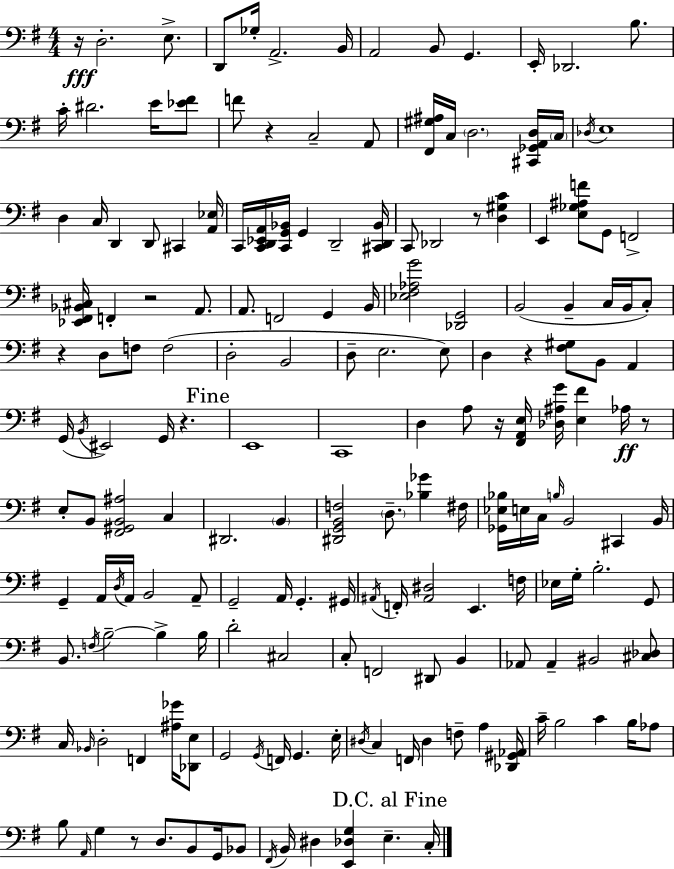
{
  \clef bass
  \numericTimeSignature
  \time 4/4
  \key g \major
  r16\fff d2.-. e8.-> | d,8 ges16-. a,2.-> b,16 | a,2 b,8 g,4. | e,16-. des,2. b8. | \break c'16-. dis'2. e'16 <ees' fis'>8 | f'8 r4 c2-- a,8 | <fis, gis ais>16 c16 \parenthesize d2. <cis, ges, a, d>16 \parenthesize c16 | \acciaccatura { des16 } e1 | \break d4 c16 d,4 d,8 cis,4 <a, ees>16 | c,16 <c, d, ees, a,>16 <c, g, bes,>16 g,4 d,2-- <cis, d, bes,>16 | c,8 des,2 r8 <d gis c'>4 | e,4 <e ges ais f'>8 g,8 f,2-> | \break <ees, fis, bes, cis>16 f,4-. r2 a,8. | a,8. f,2 g,4 b,16 | <ees fis aes g'>2 <des, g,>2 | b,2( b,4-- c16 b,16 c8-.) | \break r4 d8 f8 f2( | d2-. b,2 | d8-- e2. e8) | d4 r4 <fis gis>8 b,8 a,4 | \break g,16( \acciaccatura { b,16 } eis,2) g,16 r4. | \once \override Score.RehearsalMark.break-visibility = #begin-of-line-invisible \once \override Score.RehearsalMark.self-alignment-X = #RIGHT \mark "Fine" e,1 | c,1 | d4 a8 r16 <fis, a, e>16 <des ais g'>16 <e fis'>4 aes16\ff r8 | \break e8-. b,8 <fis, gis, b, ais>2 c4 | dis,2. \parenthesize b,4 | <dis, g, b, f>2 \parenthesize d8.-- <bes ges'>4 fis16 | <ges, ees bes>16 e16 c16 \grace { b16 } b,2 cis,4 b,16 | \break g,4-- a,16 \acciaccatura { d16 } a,16 b,2 a,8-- | g,2-- a,16 g,4.-. gis,16 | \acciaccatura { ais,16 } f,16-. <ais, dis>2 e,4. f16 | ees16 g16-. b2.-. g,8 | \break b,8. \acciaccatura { f16 } b2--~ b4-> b16 | d'2-. cis2 | c8-. f,2 dis,8 b,4 | aes,8 aes,4-- bis,2 <cis des>8 | \break c16 \grace { bes,16 } d2-. f,4 <ais ges'>16 <des, e>8 | g,2 \acciaccatura { g,16 } f,16 g,4. e16-. | \acciaccatura { dis16 } c4 f,16 dis4 f8-- a4 <des, gis, aes,>16 | c'16-- b2 c'4 b16 aes8 | \break b8 \grace { a,16 } g4 r8 d8. b,8 g,16 bes,8 | \acciaccatura { fis,16 } b,16 dis4 <e, des g>4 e4.-- c16-. | \once \override Score.RehearsalMark.break-visibility = #begin-of-line-invisible \once \override Score.RehearsalMark.self-alignment-X = #RIGHT \mark "D.C. al Fine" \bar "|."
}